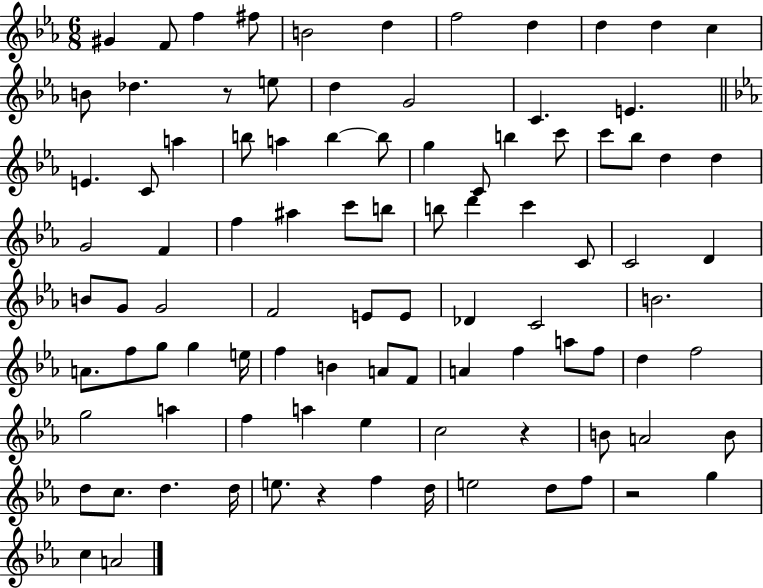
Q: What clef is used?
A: treble